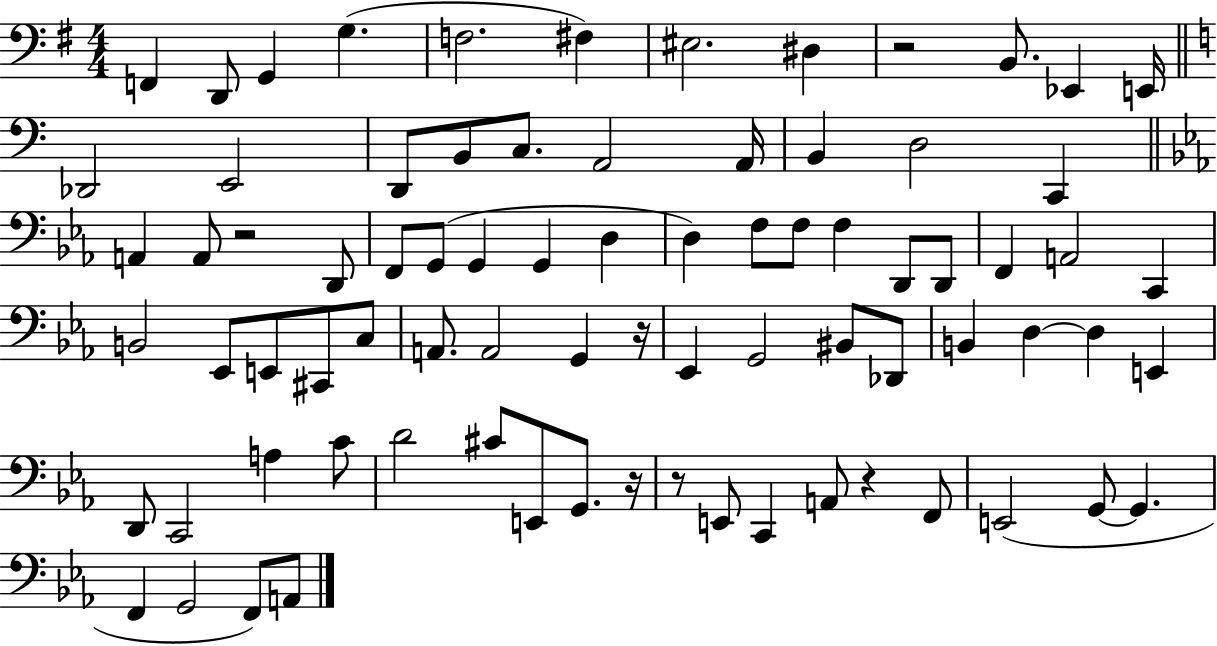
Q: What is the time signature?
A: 4/4